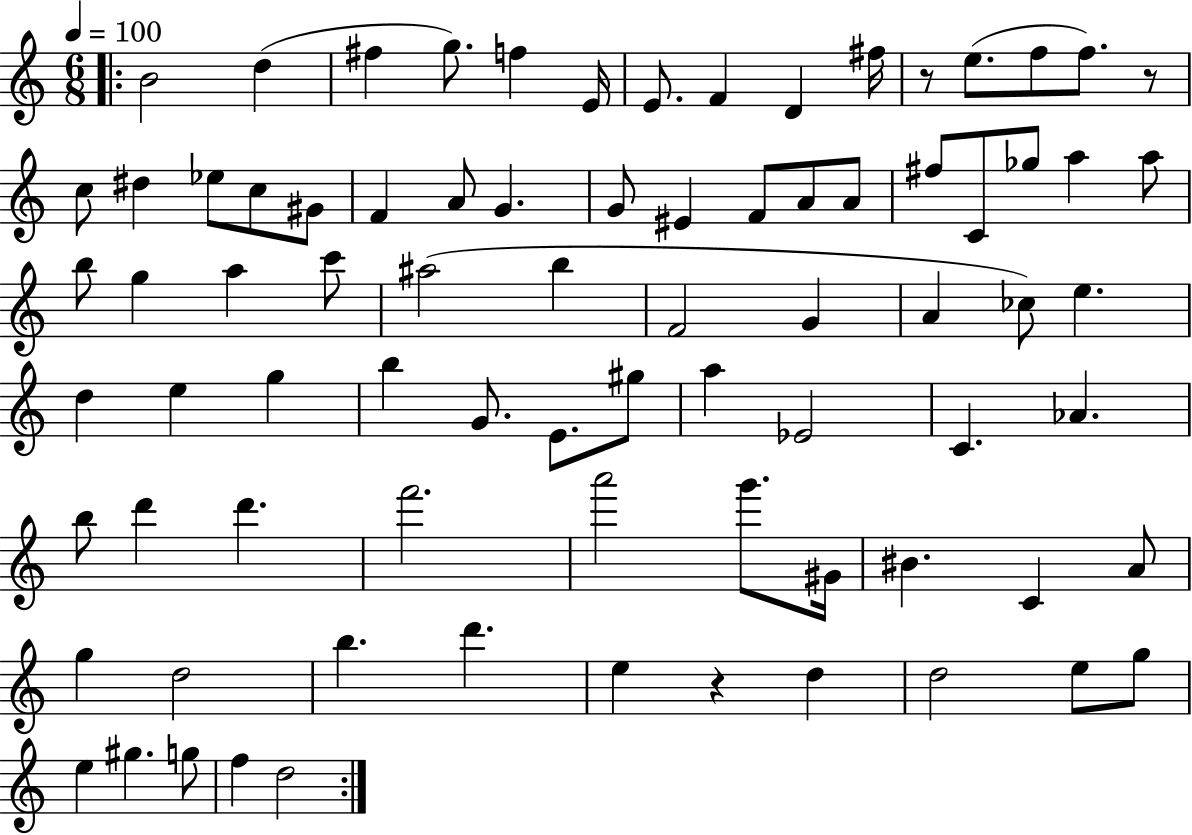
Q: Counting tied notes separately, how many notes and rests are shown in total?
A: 80